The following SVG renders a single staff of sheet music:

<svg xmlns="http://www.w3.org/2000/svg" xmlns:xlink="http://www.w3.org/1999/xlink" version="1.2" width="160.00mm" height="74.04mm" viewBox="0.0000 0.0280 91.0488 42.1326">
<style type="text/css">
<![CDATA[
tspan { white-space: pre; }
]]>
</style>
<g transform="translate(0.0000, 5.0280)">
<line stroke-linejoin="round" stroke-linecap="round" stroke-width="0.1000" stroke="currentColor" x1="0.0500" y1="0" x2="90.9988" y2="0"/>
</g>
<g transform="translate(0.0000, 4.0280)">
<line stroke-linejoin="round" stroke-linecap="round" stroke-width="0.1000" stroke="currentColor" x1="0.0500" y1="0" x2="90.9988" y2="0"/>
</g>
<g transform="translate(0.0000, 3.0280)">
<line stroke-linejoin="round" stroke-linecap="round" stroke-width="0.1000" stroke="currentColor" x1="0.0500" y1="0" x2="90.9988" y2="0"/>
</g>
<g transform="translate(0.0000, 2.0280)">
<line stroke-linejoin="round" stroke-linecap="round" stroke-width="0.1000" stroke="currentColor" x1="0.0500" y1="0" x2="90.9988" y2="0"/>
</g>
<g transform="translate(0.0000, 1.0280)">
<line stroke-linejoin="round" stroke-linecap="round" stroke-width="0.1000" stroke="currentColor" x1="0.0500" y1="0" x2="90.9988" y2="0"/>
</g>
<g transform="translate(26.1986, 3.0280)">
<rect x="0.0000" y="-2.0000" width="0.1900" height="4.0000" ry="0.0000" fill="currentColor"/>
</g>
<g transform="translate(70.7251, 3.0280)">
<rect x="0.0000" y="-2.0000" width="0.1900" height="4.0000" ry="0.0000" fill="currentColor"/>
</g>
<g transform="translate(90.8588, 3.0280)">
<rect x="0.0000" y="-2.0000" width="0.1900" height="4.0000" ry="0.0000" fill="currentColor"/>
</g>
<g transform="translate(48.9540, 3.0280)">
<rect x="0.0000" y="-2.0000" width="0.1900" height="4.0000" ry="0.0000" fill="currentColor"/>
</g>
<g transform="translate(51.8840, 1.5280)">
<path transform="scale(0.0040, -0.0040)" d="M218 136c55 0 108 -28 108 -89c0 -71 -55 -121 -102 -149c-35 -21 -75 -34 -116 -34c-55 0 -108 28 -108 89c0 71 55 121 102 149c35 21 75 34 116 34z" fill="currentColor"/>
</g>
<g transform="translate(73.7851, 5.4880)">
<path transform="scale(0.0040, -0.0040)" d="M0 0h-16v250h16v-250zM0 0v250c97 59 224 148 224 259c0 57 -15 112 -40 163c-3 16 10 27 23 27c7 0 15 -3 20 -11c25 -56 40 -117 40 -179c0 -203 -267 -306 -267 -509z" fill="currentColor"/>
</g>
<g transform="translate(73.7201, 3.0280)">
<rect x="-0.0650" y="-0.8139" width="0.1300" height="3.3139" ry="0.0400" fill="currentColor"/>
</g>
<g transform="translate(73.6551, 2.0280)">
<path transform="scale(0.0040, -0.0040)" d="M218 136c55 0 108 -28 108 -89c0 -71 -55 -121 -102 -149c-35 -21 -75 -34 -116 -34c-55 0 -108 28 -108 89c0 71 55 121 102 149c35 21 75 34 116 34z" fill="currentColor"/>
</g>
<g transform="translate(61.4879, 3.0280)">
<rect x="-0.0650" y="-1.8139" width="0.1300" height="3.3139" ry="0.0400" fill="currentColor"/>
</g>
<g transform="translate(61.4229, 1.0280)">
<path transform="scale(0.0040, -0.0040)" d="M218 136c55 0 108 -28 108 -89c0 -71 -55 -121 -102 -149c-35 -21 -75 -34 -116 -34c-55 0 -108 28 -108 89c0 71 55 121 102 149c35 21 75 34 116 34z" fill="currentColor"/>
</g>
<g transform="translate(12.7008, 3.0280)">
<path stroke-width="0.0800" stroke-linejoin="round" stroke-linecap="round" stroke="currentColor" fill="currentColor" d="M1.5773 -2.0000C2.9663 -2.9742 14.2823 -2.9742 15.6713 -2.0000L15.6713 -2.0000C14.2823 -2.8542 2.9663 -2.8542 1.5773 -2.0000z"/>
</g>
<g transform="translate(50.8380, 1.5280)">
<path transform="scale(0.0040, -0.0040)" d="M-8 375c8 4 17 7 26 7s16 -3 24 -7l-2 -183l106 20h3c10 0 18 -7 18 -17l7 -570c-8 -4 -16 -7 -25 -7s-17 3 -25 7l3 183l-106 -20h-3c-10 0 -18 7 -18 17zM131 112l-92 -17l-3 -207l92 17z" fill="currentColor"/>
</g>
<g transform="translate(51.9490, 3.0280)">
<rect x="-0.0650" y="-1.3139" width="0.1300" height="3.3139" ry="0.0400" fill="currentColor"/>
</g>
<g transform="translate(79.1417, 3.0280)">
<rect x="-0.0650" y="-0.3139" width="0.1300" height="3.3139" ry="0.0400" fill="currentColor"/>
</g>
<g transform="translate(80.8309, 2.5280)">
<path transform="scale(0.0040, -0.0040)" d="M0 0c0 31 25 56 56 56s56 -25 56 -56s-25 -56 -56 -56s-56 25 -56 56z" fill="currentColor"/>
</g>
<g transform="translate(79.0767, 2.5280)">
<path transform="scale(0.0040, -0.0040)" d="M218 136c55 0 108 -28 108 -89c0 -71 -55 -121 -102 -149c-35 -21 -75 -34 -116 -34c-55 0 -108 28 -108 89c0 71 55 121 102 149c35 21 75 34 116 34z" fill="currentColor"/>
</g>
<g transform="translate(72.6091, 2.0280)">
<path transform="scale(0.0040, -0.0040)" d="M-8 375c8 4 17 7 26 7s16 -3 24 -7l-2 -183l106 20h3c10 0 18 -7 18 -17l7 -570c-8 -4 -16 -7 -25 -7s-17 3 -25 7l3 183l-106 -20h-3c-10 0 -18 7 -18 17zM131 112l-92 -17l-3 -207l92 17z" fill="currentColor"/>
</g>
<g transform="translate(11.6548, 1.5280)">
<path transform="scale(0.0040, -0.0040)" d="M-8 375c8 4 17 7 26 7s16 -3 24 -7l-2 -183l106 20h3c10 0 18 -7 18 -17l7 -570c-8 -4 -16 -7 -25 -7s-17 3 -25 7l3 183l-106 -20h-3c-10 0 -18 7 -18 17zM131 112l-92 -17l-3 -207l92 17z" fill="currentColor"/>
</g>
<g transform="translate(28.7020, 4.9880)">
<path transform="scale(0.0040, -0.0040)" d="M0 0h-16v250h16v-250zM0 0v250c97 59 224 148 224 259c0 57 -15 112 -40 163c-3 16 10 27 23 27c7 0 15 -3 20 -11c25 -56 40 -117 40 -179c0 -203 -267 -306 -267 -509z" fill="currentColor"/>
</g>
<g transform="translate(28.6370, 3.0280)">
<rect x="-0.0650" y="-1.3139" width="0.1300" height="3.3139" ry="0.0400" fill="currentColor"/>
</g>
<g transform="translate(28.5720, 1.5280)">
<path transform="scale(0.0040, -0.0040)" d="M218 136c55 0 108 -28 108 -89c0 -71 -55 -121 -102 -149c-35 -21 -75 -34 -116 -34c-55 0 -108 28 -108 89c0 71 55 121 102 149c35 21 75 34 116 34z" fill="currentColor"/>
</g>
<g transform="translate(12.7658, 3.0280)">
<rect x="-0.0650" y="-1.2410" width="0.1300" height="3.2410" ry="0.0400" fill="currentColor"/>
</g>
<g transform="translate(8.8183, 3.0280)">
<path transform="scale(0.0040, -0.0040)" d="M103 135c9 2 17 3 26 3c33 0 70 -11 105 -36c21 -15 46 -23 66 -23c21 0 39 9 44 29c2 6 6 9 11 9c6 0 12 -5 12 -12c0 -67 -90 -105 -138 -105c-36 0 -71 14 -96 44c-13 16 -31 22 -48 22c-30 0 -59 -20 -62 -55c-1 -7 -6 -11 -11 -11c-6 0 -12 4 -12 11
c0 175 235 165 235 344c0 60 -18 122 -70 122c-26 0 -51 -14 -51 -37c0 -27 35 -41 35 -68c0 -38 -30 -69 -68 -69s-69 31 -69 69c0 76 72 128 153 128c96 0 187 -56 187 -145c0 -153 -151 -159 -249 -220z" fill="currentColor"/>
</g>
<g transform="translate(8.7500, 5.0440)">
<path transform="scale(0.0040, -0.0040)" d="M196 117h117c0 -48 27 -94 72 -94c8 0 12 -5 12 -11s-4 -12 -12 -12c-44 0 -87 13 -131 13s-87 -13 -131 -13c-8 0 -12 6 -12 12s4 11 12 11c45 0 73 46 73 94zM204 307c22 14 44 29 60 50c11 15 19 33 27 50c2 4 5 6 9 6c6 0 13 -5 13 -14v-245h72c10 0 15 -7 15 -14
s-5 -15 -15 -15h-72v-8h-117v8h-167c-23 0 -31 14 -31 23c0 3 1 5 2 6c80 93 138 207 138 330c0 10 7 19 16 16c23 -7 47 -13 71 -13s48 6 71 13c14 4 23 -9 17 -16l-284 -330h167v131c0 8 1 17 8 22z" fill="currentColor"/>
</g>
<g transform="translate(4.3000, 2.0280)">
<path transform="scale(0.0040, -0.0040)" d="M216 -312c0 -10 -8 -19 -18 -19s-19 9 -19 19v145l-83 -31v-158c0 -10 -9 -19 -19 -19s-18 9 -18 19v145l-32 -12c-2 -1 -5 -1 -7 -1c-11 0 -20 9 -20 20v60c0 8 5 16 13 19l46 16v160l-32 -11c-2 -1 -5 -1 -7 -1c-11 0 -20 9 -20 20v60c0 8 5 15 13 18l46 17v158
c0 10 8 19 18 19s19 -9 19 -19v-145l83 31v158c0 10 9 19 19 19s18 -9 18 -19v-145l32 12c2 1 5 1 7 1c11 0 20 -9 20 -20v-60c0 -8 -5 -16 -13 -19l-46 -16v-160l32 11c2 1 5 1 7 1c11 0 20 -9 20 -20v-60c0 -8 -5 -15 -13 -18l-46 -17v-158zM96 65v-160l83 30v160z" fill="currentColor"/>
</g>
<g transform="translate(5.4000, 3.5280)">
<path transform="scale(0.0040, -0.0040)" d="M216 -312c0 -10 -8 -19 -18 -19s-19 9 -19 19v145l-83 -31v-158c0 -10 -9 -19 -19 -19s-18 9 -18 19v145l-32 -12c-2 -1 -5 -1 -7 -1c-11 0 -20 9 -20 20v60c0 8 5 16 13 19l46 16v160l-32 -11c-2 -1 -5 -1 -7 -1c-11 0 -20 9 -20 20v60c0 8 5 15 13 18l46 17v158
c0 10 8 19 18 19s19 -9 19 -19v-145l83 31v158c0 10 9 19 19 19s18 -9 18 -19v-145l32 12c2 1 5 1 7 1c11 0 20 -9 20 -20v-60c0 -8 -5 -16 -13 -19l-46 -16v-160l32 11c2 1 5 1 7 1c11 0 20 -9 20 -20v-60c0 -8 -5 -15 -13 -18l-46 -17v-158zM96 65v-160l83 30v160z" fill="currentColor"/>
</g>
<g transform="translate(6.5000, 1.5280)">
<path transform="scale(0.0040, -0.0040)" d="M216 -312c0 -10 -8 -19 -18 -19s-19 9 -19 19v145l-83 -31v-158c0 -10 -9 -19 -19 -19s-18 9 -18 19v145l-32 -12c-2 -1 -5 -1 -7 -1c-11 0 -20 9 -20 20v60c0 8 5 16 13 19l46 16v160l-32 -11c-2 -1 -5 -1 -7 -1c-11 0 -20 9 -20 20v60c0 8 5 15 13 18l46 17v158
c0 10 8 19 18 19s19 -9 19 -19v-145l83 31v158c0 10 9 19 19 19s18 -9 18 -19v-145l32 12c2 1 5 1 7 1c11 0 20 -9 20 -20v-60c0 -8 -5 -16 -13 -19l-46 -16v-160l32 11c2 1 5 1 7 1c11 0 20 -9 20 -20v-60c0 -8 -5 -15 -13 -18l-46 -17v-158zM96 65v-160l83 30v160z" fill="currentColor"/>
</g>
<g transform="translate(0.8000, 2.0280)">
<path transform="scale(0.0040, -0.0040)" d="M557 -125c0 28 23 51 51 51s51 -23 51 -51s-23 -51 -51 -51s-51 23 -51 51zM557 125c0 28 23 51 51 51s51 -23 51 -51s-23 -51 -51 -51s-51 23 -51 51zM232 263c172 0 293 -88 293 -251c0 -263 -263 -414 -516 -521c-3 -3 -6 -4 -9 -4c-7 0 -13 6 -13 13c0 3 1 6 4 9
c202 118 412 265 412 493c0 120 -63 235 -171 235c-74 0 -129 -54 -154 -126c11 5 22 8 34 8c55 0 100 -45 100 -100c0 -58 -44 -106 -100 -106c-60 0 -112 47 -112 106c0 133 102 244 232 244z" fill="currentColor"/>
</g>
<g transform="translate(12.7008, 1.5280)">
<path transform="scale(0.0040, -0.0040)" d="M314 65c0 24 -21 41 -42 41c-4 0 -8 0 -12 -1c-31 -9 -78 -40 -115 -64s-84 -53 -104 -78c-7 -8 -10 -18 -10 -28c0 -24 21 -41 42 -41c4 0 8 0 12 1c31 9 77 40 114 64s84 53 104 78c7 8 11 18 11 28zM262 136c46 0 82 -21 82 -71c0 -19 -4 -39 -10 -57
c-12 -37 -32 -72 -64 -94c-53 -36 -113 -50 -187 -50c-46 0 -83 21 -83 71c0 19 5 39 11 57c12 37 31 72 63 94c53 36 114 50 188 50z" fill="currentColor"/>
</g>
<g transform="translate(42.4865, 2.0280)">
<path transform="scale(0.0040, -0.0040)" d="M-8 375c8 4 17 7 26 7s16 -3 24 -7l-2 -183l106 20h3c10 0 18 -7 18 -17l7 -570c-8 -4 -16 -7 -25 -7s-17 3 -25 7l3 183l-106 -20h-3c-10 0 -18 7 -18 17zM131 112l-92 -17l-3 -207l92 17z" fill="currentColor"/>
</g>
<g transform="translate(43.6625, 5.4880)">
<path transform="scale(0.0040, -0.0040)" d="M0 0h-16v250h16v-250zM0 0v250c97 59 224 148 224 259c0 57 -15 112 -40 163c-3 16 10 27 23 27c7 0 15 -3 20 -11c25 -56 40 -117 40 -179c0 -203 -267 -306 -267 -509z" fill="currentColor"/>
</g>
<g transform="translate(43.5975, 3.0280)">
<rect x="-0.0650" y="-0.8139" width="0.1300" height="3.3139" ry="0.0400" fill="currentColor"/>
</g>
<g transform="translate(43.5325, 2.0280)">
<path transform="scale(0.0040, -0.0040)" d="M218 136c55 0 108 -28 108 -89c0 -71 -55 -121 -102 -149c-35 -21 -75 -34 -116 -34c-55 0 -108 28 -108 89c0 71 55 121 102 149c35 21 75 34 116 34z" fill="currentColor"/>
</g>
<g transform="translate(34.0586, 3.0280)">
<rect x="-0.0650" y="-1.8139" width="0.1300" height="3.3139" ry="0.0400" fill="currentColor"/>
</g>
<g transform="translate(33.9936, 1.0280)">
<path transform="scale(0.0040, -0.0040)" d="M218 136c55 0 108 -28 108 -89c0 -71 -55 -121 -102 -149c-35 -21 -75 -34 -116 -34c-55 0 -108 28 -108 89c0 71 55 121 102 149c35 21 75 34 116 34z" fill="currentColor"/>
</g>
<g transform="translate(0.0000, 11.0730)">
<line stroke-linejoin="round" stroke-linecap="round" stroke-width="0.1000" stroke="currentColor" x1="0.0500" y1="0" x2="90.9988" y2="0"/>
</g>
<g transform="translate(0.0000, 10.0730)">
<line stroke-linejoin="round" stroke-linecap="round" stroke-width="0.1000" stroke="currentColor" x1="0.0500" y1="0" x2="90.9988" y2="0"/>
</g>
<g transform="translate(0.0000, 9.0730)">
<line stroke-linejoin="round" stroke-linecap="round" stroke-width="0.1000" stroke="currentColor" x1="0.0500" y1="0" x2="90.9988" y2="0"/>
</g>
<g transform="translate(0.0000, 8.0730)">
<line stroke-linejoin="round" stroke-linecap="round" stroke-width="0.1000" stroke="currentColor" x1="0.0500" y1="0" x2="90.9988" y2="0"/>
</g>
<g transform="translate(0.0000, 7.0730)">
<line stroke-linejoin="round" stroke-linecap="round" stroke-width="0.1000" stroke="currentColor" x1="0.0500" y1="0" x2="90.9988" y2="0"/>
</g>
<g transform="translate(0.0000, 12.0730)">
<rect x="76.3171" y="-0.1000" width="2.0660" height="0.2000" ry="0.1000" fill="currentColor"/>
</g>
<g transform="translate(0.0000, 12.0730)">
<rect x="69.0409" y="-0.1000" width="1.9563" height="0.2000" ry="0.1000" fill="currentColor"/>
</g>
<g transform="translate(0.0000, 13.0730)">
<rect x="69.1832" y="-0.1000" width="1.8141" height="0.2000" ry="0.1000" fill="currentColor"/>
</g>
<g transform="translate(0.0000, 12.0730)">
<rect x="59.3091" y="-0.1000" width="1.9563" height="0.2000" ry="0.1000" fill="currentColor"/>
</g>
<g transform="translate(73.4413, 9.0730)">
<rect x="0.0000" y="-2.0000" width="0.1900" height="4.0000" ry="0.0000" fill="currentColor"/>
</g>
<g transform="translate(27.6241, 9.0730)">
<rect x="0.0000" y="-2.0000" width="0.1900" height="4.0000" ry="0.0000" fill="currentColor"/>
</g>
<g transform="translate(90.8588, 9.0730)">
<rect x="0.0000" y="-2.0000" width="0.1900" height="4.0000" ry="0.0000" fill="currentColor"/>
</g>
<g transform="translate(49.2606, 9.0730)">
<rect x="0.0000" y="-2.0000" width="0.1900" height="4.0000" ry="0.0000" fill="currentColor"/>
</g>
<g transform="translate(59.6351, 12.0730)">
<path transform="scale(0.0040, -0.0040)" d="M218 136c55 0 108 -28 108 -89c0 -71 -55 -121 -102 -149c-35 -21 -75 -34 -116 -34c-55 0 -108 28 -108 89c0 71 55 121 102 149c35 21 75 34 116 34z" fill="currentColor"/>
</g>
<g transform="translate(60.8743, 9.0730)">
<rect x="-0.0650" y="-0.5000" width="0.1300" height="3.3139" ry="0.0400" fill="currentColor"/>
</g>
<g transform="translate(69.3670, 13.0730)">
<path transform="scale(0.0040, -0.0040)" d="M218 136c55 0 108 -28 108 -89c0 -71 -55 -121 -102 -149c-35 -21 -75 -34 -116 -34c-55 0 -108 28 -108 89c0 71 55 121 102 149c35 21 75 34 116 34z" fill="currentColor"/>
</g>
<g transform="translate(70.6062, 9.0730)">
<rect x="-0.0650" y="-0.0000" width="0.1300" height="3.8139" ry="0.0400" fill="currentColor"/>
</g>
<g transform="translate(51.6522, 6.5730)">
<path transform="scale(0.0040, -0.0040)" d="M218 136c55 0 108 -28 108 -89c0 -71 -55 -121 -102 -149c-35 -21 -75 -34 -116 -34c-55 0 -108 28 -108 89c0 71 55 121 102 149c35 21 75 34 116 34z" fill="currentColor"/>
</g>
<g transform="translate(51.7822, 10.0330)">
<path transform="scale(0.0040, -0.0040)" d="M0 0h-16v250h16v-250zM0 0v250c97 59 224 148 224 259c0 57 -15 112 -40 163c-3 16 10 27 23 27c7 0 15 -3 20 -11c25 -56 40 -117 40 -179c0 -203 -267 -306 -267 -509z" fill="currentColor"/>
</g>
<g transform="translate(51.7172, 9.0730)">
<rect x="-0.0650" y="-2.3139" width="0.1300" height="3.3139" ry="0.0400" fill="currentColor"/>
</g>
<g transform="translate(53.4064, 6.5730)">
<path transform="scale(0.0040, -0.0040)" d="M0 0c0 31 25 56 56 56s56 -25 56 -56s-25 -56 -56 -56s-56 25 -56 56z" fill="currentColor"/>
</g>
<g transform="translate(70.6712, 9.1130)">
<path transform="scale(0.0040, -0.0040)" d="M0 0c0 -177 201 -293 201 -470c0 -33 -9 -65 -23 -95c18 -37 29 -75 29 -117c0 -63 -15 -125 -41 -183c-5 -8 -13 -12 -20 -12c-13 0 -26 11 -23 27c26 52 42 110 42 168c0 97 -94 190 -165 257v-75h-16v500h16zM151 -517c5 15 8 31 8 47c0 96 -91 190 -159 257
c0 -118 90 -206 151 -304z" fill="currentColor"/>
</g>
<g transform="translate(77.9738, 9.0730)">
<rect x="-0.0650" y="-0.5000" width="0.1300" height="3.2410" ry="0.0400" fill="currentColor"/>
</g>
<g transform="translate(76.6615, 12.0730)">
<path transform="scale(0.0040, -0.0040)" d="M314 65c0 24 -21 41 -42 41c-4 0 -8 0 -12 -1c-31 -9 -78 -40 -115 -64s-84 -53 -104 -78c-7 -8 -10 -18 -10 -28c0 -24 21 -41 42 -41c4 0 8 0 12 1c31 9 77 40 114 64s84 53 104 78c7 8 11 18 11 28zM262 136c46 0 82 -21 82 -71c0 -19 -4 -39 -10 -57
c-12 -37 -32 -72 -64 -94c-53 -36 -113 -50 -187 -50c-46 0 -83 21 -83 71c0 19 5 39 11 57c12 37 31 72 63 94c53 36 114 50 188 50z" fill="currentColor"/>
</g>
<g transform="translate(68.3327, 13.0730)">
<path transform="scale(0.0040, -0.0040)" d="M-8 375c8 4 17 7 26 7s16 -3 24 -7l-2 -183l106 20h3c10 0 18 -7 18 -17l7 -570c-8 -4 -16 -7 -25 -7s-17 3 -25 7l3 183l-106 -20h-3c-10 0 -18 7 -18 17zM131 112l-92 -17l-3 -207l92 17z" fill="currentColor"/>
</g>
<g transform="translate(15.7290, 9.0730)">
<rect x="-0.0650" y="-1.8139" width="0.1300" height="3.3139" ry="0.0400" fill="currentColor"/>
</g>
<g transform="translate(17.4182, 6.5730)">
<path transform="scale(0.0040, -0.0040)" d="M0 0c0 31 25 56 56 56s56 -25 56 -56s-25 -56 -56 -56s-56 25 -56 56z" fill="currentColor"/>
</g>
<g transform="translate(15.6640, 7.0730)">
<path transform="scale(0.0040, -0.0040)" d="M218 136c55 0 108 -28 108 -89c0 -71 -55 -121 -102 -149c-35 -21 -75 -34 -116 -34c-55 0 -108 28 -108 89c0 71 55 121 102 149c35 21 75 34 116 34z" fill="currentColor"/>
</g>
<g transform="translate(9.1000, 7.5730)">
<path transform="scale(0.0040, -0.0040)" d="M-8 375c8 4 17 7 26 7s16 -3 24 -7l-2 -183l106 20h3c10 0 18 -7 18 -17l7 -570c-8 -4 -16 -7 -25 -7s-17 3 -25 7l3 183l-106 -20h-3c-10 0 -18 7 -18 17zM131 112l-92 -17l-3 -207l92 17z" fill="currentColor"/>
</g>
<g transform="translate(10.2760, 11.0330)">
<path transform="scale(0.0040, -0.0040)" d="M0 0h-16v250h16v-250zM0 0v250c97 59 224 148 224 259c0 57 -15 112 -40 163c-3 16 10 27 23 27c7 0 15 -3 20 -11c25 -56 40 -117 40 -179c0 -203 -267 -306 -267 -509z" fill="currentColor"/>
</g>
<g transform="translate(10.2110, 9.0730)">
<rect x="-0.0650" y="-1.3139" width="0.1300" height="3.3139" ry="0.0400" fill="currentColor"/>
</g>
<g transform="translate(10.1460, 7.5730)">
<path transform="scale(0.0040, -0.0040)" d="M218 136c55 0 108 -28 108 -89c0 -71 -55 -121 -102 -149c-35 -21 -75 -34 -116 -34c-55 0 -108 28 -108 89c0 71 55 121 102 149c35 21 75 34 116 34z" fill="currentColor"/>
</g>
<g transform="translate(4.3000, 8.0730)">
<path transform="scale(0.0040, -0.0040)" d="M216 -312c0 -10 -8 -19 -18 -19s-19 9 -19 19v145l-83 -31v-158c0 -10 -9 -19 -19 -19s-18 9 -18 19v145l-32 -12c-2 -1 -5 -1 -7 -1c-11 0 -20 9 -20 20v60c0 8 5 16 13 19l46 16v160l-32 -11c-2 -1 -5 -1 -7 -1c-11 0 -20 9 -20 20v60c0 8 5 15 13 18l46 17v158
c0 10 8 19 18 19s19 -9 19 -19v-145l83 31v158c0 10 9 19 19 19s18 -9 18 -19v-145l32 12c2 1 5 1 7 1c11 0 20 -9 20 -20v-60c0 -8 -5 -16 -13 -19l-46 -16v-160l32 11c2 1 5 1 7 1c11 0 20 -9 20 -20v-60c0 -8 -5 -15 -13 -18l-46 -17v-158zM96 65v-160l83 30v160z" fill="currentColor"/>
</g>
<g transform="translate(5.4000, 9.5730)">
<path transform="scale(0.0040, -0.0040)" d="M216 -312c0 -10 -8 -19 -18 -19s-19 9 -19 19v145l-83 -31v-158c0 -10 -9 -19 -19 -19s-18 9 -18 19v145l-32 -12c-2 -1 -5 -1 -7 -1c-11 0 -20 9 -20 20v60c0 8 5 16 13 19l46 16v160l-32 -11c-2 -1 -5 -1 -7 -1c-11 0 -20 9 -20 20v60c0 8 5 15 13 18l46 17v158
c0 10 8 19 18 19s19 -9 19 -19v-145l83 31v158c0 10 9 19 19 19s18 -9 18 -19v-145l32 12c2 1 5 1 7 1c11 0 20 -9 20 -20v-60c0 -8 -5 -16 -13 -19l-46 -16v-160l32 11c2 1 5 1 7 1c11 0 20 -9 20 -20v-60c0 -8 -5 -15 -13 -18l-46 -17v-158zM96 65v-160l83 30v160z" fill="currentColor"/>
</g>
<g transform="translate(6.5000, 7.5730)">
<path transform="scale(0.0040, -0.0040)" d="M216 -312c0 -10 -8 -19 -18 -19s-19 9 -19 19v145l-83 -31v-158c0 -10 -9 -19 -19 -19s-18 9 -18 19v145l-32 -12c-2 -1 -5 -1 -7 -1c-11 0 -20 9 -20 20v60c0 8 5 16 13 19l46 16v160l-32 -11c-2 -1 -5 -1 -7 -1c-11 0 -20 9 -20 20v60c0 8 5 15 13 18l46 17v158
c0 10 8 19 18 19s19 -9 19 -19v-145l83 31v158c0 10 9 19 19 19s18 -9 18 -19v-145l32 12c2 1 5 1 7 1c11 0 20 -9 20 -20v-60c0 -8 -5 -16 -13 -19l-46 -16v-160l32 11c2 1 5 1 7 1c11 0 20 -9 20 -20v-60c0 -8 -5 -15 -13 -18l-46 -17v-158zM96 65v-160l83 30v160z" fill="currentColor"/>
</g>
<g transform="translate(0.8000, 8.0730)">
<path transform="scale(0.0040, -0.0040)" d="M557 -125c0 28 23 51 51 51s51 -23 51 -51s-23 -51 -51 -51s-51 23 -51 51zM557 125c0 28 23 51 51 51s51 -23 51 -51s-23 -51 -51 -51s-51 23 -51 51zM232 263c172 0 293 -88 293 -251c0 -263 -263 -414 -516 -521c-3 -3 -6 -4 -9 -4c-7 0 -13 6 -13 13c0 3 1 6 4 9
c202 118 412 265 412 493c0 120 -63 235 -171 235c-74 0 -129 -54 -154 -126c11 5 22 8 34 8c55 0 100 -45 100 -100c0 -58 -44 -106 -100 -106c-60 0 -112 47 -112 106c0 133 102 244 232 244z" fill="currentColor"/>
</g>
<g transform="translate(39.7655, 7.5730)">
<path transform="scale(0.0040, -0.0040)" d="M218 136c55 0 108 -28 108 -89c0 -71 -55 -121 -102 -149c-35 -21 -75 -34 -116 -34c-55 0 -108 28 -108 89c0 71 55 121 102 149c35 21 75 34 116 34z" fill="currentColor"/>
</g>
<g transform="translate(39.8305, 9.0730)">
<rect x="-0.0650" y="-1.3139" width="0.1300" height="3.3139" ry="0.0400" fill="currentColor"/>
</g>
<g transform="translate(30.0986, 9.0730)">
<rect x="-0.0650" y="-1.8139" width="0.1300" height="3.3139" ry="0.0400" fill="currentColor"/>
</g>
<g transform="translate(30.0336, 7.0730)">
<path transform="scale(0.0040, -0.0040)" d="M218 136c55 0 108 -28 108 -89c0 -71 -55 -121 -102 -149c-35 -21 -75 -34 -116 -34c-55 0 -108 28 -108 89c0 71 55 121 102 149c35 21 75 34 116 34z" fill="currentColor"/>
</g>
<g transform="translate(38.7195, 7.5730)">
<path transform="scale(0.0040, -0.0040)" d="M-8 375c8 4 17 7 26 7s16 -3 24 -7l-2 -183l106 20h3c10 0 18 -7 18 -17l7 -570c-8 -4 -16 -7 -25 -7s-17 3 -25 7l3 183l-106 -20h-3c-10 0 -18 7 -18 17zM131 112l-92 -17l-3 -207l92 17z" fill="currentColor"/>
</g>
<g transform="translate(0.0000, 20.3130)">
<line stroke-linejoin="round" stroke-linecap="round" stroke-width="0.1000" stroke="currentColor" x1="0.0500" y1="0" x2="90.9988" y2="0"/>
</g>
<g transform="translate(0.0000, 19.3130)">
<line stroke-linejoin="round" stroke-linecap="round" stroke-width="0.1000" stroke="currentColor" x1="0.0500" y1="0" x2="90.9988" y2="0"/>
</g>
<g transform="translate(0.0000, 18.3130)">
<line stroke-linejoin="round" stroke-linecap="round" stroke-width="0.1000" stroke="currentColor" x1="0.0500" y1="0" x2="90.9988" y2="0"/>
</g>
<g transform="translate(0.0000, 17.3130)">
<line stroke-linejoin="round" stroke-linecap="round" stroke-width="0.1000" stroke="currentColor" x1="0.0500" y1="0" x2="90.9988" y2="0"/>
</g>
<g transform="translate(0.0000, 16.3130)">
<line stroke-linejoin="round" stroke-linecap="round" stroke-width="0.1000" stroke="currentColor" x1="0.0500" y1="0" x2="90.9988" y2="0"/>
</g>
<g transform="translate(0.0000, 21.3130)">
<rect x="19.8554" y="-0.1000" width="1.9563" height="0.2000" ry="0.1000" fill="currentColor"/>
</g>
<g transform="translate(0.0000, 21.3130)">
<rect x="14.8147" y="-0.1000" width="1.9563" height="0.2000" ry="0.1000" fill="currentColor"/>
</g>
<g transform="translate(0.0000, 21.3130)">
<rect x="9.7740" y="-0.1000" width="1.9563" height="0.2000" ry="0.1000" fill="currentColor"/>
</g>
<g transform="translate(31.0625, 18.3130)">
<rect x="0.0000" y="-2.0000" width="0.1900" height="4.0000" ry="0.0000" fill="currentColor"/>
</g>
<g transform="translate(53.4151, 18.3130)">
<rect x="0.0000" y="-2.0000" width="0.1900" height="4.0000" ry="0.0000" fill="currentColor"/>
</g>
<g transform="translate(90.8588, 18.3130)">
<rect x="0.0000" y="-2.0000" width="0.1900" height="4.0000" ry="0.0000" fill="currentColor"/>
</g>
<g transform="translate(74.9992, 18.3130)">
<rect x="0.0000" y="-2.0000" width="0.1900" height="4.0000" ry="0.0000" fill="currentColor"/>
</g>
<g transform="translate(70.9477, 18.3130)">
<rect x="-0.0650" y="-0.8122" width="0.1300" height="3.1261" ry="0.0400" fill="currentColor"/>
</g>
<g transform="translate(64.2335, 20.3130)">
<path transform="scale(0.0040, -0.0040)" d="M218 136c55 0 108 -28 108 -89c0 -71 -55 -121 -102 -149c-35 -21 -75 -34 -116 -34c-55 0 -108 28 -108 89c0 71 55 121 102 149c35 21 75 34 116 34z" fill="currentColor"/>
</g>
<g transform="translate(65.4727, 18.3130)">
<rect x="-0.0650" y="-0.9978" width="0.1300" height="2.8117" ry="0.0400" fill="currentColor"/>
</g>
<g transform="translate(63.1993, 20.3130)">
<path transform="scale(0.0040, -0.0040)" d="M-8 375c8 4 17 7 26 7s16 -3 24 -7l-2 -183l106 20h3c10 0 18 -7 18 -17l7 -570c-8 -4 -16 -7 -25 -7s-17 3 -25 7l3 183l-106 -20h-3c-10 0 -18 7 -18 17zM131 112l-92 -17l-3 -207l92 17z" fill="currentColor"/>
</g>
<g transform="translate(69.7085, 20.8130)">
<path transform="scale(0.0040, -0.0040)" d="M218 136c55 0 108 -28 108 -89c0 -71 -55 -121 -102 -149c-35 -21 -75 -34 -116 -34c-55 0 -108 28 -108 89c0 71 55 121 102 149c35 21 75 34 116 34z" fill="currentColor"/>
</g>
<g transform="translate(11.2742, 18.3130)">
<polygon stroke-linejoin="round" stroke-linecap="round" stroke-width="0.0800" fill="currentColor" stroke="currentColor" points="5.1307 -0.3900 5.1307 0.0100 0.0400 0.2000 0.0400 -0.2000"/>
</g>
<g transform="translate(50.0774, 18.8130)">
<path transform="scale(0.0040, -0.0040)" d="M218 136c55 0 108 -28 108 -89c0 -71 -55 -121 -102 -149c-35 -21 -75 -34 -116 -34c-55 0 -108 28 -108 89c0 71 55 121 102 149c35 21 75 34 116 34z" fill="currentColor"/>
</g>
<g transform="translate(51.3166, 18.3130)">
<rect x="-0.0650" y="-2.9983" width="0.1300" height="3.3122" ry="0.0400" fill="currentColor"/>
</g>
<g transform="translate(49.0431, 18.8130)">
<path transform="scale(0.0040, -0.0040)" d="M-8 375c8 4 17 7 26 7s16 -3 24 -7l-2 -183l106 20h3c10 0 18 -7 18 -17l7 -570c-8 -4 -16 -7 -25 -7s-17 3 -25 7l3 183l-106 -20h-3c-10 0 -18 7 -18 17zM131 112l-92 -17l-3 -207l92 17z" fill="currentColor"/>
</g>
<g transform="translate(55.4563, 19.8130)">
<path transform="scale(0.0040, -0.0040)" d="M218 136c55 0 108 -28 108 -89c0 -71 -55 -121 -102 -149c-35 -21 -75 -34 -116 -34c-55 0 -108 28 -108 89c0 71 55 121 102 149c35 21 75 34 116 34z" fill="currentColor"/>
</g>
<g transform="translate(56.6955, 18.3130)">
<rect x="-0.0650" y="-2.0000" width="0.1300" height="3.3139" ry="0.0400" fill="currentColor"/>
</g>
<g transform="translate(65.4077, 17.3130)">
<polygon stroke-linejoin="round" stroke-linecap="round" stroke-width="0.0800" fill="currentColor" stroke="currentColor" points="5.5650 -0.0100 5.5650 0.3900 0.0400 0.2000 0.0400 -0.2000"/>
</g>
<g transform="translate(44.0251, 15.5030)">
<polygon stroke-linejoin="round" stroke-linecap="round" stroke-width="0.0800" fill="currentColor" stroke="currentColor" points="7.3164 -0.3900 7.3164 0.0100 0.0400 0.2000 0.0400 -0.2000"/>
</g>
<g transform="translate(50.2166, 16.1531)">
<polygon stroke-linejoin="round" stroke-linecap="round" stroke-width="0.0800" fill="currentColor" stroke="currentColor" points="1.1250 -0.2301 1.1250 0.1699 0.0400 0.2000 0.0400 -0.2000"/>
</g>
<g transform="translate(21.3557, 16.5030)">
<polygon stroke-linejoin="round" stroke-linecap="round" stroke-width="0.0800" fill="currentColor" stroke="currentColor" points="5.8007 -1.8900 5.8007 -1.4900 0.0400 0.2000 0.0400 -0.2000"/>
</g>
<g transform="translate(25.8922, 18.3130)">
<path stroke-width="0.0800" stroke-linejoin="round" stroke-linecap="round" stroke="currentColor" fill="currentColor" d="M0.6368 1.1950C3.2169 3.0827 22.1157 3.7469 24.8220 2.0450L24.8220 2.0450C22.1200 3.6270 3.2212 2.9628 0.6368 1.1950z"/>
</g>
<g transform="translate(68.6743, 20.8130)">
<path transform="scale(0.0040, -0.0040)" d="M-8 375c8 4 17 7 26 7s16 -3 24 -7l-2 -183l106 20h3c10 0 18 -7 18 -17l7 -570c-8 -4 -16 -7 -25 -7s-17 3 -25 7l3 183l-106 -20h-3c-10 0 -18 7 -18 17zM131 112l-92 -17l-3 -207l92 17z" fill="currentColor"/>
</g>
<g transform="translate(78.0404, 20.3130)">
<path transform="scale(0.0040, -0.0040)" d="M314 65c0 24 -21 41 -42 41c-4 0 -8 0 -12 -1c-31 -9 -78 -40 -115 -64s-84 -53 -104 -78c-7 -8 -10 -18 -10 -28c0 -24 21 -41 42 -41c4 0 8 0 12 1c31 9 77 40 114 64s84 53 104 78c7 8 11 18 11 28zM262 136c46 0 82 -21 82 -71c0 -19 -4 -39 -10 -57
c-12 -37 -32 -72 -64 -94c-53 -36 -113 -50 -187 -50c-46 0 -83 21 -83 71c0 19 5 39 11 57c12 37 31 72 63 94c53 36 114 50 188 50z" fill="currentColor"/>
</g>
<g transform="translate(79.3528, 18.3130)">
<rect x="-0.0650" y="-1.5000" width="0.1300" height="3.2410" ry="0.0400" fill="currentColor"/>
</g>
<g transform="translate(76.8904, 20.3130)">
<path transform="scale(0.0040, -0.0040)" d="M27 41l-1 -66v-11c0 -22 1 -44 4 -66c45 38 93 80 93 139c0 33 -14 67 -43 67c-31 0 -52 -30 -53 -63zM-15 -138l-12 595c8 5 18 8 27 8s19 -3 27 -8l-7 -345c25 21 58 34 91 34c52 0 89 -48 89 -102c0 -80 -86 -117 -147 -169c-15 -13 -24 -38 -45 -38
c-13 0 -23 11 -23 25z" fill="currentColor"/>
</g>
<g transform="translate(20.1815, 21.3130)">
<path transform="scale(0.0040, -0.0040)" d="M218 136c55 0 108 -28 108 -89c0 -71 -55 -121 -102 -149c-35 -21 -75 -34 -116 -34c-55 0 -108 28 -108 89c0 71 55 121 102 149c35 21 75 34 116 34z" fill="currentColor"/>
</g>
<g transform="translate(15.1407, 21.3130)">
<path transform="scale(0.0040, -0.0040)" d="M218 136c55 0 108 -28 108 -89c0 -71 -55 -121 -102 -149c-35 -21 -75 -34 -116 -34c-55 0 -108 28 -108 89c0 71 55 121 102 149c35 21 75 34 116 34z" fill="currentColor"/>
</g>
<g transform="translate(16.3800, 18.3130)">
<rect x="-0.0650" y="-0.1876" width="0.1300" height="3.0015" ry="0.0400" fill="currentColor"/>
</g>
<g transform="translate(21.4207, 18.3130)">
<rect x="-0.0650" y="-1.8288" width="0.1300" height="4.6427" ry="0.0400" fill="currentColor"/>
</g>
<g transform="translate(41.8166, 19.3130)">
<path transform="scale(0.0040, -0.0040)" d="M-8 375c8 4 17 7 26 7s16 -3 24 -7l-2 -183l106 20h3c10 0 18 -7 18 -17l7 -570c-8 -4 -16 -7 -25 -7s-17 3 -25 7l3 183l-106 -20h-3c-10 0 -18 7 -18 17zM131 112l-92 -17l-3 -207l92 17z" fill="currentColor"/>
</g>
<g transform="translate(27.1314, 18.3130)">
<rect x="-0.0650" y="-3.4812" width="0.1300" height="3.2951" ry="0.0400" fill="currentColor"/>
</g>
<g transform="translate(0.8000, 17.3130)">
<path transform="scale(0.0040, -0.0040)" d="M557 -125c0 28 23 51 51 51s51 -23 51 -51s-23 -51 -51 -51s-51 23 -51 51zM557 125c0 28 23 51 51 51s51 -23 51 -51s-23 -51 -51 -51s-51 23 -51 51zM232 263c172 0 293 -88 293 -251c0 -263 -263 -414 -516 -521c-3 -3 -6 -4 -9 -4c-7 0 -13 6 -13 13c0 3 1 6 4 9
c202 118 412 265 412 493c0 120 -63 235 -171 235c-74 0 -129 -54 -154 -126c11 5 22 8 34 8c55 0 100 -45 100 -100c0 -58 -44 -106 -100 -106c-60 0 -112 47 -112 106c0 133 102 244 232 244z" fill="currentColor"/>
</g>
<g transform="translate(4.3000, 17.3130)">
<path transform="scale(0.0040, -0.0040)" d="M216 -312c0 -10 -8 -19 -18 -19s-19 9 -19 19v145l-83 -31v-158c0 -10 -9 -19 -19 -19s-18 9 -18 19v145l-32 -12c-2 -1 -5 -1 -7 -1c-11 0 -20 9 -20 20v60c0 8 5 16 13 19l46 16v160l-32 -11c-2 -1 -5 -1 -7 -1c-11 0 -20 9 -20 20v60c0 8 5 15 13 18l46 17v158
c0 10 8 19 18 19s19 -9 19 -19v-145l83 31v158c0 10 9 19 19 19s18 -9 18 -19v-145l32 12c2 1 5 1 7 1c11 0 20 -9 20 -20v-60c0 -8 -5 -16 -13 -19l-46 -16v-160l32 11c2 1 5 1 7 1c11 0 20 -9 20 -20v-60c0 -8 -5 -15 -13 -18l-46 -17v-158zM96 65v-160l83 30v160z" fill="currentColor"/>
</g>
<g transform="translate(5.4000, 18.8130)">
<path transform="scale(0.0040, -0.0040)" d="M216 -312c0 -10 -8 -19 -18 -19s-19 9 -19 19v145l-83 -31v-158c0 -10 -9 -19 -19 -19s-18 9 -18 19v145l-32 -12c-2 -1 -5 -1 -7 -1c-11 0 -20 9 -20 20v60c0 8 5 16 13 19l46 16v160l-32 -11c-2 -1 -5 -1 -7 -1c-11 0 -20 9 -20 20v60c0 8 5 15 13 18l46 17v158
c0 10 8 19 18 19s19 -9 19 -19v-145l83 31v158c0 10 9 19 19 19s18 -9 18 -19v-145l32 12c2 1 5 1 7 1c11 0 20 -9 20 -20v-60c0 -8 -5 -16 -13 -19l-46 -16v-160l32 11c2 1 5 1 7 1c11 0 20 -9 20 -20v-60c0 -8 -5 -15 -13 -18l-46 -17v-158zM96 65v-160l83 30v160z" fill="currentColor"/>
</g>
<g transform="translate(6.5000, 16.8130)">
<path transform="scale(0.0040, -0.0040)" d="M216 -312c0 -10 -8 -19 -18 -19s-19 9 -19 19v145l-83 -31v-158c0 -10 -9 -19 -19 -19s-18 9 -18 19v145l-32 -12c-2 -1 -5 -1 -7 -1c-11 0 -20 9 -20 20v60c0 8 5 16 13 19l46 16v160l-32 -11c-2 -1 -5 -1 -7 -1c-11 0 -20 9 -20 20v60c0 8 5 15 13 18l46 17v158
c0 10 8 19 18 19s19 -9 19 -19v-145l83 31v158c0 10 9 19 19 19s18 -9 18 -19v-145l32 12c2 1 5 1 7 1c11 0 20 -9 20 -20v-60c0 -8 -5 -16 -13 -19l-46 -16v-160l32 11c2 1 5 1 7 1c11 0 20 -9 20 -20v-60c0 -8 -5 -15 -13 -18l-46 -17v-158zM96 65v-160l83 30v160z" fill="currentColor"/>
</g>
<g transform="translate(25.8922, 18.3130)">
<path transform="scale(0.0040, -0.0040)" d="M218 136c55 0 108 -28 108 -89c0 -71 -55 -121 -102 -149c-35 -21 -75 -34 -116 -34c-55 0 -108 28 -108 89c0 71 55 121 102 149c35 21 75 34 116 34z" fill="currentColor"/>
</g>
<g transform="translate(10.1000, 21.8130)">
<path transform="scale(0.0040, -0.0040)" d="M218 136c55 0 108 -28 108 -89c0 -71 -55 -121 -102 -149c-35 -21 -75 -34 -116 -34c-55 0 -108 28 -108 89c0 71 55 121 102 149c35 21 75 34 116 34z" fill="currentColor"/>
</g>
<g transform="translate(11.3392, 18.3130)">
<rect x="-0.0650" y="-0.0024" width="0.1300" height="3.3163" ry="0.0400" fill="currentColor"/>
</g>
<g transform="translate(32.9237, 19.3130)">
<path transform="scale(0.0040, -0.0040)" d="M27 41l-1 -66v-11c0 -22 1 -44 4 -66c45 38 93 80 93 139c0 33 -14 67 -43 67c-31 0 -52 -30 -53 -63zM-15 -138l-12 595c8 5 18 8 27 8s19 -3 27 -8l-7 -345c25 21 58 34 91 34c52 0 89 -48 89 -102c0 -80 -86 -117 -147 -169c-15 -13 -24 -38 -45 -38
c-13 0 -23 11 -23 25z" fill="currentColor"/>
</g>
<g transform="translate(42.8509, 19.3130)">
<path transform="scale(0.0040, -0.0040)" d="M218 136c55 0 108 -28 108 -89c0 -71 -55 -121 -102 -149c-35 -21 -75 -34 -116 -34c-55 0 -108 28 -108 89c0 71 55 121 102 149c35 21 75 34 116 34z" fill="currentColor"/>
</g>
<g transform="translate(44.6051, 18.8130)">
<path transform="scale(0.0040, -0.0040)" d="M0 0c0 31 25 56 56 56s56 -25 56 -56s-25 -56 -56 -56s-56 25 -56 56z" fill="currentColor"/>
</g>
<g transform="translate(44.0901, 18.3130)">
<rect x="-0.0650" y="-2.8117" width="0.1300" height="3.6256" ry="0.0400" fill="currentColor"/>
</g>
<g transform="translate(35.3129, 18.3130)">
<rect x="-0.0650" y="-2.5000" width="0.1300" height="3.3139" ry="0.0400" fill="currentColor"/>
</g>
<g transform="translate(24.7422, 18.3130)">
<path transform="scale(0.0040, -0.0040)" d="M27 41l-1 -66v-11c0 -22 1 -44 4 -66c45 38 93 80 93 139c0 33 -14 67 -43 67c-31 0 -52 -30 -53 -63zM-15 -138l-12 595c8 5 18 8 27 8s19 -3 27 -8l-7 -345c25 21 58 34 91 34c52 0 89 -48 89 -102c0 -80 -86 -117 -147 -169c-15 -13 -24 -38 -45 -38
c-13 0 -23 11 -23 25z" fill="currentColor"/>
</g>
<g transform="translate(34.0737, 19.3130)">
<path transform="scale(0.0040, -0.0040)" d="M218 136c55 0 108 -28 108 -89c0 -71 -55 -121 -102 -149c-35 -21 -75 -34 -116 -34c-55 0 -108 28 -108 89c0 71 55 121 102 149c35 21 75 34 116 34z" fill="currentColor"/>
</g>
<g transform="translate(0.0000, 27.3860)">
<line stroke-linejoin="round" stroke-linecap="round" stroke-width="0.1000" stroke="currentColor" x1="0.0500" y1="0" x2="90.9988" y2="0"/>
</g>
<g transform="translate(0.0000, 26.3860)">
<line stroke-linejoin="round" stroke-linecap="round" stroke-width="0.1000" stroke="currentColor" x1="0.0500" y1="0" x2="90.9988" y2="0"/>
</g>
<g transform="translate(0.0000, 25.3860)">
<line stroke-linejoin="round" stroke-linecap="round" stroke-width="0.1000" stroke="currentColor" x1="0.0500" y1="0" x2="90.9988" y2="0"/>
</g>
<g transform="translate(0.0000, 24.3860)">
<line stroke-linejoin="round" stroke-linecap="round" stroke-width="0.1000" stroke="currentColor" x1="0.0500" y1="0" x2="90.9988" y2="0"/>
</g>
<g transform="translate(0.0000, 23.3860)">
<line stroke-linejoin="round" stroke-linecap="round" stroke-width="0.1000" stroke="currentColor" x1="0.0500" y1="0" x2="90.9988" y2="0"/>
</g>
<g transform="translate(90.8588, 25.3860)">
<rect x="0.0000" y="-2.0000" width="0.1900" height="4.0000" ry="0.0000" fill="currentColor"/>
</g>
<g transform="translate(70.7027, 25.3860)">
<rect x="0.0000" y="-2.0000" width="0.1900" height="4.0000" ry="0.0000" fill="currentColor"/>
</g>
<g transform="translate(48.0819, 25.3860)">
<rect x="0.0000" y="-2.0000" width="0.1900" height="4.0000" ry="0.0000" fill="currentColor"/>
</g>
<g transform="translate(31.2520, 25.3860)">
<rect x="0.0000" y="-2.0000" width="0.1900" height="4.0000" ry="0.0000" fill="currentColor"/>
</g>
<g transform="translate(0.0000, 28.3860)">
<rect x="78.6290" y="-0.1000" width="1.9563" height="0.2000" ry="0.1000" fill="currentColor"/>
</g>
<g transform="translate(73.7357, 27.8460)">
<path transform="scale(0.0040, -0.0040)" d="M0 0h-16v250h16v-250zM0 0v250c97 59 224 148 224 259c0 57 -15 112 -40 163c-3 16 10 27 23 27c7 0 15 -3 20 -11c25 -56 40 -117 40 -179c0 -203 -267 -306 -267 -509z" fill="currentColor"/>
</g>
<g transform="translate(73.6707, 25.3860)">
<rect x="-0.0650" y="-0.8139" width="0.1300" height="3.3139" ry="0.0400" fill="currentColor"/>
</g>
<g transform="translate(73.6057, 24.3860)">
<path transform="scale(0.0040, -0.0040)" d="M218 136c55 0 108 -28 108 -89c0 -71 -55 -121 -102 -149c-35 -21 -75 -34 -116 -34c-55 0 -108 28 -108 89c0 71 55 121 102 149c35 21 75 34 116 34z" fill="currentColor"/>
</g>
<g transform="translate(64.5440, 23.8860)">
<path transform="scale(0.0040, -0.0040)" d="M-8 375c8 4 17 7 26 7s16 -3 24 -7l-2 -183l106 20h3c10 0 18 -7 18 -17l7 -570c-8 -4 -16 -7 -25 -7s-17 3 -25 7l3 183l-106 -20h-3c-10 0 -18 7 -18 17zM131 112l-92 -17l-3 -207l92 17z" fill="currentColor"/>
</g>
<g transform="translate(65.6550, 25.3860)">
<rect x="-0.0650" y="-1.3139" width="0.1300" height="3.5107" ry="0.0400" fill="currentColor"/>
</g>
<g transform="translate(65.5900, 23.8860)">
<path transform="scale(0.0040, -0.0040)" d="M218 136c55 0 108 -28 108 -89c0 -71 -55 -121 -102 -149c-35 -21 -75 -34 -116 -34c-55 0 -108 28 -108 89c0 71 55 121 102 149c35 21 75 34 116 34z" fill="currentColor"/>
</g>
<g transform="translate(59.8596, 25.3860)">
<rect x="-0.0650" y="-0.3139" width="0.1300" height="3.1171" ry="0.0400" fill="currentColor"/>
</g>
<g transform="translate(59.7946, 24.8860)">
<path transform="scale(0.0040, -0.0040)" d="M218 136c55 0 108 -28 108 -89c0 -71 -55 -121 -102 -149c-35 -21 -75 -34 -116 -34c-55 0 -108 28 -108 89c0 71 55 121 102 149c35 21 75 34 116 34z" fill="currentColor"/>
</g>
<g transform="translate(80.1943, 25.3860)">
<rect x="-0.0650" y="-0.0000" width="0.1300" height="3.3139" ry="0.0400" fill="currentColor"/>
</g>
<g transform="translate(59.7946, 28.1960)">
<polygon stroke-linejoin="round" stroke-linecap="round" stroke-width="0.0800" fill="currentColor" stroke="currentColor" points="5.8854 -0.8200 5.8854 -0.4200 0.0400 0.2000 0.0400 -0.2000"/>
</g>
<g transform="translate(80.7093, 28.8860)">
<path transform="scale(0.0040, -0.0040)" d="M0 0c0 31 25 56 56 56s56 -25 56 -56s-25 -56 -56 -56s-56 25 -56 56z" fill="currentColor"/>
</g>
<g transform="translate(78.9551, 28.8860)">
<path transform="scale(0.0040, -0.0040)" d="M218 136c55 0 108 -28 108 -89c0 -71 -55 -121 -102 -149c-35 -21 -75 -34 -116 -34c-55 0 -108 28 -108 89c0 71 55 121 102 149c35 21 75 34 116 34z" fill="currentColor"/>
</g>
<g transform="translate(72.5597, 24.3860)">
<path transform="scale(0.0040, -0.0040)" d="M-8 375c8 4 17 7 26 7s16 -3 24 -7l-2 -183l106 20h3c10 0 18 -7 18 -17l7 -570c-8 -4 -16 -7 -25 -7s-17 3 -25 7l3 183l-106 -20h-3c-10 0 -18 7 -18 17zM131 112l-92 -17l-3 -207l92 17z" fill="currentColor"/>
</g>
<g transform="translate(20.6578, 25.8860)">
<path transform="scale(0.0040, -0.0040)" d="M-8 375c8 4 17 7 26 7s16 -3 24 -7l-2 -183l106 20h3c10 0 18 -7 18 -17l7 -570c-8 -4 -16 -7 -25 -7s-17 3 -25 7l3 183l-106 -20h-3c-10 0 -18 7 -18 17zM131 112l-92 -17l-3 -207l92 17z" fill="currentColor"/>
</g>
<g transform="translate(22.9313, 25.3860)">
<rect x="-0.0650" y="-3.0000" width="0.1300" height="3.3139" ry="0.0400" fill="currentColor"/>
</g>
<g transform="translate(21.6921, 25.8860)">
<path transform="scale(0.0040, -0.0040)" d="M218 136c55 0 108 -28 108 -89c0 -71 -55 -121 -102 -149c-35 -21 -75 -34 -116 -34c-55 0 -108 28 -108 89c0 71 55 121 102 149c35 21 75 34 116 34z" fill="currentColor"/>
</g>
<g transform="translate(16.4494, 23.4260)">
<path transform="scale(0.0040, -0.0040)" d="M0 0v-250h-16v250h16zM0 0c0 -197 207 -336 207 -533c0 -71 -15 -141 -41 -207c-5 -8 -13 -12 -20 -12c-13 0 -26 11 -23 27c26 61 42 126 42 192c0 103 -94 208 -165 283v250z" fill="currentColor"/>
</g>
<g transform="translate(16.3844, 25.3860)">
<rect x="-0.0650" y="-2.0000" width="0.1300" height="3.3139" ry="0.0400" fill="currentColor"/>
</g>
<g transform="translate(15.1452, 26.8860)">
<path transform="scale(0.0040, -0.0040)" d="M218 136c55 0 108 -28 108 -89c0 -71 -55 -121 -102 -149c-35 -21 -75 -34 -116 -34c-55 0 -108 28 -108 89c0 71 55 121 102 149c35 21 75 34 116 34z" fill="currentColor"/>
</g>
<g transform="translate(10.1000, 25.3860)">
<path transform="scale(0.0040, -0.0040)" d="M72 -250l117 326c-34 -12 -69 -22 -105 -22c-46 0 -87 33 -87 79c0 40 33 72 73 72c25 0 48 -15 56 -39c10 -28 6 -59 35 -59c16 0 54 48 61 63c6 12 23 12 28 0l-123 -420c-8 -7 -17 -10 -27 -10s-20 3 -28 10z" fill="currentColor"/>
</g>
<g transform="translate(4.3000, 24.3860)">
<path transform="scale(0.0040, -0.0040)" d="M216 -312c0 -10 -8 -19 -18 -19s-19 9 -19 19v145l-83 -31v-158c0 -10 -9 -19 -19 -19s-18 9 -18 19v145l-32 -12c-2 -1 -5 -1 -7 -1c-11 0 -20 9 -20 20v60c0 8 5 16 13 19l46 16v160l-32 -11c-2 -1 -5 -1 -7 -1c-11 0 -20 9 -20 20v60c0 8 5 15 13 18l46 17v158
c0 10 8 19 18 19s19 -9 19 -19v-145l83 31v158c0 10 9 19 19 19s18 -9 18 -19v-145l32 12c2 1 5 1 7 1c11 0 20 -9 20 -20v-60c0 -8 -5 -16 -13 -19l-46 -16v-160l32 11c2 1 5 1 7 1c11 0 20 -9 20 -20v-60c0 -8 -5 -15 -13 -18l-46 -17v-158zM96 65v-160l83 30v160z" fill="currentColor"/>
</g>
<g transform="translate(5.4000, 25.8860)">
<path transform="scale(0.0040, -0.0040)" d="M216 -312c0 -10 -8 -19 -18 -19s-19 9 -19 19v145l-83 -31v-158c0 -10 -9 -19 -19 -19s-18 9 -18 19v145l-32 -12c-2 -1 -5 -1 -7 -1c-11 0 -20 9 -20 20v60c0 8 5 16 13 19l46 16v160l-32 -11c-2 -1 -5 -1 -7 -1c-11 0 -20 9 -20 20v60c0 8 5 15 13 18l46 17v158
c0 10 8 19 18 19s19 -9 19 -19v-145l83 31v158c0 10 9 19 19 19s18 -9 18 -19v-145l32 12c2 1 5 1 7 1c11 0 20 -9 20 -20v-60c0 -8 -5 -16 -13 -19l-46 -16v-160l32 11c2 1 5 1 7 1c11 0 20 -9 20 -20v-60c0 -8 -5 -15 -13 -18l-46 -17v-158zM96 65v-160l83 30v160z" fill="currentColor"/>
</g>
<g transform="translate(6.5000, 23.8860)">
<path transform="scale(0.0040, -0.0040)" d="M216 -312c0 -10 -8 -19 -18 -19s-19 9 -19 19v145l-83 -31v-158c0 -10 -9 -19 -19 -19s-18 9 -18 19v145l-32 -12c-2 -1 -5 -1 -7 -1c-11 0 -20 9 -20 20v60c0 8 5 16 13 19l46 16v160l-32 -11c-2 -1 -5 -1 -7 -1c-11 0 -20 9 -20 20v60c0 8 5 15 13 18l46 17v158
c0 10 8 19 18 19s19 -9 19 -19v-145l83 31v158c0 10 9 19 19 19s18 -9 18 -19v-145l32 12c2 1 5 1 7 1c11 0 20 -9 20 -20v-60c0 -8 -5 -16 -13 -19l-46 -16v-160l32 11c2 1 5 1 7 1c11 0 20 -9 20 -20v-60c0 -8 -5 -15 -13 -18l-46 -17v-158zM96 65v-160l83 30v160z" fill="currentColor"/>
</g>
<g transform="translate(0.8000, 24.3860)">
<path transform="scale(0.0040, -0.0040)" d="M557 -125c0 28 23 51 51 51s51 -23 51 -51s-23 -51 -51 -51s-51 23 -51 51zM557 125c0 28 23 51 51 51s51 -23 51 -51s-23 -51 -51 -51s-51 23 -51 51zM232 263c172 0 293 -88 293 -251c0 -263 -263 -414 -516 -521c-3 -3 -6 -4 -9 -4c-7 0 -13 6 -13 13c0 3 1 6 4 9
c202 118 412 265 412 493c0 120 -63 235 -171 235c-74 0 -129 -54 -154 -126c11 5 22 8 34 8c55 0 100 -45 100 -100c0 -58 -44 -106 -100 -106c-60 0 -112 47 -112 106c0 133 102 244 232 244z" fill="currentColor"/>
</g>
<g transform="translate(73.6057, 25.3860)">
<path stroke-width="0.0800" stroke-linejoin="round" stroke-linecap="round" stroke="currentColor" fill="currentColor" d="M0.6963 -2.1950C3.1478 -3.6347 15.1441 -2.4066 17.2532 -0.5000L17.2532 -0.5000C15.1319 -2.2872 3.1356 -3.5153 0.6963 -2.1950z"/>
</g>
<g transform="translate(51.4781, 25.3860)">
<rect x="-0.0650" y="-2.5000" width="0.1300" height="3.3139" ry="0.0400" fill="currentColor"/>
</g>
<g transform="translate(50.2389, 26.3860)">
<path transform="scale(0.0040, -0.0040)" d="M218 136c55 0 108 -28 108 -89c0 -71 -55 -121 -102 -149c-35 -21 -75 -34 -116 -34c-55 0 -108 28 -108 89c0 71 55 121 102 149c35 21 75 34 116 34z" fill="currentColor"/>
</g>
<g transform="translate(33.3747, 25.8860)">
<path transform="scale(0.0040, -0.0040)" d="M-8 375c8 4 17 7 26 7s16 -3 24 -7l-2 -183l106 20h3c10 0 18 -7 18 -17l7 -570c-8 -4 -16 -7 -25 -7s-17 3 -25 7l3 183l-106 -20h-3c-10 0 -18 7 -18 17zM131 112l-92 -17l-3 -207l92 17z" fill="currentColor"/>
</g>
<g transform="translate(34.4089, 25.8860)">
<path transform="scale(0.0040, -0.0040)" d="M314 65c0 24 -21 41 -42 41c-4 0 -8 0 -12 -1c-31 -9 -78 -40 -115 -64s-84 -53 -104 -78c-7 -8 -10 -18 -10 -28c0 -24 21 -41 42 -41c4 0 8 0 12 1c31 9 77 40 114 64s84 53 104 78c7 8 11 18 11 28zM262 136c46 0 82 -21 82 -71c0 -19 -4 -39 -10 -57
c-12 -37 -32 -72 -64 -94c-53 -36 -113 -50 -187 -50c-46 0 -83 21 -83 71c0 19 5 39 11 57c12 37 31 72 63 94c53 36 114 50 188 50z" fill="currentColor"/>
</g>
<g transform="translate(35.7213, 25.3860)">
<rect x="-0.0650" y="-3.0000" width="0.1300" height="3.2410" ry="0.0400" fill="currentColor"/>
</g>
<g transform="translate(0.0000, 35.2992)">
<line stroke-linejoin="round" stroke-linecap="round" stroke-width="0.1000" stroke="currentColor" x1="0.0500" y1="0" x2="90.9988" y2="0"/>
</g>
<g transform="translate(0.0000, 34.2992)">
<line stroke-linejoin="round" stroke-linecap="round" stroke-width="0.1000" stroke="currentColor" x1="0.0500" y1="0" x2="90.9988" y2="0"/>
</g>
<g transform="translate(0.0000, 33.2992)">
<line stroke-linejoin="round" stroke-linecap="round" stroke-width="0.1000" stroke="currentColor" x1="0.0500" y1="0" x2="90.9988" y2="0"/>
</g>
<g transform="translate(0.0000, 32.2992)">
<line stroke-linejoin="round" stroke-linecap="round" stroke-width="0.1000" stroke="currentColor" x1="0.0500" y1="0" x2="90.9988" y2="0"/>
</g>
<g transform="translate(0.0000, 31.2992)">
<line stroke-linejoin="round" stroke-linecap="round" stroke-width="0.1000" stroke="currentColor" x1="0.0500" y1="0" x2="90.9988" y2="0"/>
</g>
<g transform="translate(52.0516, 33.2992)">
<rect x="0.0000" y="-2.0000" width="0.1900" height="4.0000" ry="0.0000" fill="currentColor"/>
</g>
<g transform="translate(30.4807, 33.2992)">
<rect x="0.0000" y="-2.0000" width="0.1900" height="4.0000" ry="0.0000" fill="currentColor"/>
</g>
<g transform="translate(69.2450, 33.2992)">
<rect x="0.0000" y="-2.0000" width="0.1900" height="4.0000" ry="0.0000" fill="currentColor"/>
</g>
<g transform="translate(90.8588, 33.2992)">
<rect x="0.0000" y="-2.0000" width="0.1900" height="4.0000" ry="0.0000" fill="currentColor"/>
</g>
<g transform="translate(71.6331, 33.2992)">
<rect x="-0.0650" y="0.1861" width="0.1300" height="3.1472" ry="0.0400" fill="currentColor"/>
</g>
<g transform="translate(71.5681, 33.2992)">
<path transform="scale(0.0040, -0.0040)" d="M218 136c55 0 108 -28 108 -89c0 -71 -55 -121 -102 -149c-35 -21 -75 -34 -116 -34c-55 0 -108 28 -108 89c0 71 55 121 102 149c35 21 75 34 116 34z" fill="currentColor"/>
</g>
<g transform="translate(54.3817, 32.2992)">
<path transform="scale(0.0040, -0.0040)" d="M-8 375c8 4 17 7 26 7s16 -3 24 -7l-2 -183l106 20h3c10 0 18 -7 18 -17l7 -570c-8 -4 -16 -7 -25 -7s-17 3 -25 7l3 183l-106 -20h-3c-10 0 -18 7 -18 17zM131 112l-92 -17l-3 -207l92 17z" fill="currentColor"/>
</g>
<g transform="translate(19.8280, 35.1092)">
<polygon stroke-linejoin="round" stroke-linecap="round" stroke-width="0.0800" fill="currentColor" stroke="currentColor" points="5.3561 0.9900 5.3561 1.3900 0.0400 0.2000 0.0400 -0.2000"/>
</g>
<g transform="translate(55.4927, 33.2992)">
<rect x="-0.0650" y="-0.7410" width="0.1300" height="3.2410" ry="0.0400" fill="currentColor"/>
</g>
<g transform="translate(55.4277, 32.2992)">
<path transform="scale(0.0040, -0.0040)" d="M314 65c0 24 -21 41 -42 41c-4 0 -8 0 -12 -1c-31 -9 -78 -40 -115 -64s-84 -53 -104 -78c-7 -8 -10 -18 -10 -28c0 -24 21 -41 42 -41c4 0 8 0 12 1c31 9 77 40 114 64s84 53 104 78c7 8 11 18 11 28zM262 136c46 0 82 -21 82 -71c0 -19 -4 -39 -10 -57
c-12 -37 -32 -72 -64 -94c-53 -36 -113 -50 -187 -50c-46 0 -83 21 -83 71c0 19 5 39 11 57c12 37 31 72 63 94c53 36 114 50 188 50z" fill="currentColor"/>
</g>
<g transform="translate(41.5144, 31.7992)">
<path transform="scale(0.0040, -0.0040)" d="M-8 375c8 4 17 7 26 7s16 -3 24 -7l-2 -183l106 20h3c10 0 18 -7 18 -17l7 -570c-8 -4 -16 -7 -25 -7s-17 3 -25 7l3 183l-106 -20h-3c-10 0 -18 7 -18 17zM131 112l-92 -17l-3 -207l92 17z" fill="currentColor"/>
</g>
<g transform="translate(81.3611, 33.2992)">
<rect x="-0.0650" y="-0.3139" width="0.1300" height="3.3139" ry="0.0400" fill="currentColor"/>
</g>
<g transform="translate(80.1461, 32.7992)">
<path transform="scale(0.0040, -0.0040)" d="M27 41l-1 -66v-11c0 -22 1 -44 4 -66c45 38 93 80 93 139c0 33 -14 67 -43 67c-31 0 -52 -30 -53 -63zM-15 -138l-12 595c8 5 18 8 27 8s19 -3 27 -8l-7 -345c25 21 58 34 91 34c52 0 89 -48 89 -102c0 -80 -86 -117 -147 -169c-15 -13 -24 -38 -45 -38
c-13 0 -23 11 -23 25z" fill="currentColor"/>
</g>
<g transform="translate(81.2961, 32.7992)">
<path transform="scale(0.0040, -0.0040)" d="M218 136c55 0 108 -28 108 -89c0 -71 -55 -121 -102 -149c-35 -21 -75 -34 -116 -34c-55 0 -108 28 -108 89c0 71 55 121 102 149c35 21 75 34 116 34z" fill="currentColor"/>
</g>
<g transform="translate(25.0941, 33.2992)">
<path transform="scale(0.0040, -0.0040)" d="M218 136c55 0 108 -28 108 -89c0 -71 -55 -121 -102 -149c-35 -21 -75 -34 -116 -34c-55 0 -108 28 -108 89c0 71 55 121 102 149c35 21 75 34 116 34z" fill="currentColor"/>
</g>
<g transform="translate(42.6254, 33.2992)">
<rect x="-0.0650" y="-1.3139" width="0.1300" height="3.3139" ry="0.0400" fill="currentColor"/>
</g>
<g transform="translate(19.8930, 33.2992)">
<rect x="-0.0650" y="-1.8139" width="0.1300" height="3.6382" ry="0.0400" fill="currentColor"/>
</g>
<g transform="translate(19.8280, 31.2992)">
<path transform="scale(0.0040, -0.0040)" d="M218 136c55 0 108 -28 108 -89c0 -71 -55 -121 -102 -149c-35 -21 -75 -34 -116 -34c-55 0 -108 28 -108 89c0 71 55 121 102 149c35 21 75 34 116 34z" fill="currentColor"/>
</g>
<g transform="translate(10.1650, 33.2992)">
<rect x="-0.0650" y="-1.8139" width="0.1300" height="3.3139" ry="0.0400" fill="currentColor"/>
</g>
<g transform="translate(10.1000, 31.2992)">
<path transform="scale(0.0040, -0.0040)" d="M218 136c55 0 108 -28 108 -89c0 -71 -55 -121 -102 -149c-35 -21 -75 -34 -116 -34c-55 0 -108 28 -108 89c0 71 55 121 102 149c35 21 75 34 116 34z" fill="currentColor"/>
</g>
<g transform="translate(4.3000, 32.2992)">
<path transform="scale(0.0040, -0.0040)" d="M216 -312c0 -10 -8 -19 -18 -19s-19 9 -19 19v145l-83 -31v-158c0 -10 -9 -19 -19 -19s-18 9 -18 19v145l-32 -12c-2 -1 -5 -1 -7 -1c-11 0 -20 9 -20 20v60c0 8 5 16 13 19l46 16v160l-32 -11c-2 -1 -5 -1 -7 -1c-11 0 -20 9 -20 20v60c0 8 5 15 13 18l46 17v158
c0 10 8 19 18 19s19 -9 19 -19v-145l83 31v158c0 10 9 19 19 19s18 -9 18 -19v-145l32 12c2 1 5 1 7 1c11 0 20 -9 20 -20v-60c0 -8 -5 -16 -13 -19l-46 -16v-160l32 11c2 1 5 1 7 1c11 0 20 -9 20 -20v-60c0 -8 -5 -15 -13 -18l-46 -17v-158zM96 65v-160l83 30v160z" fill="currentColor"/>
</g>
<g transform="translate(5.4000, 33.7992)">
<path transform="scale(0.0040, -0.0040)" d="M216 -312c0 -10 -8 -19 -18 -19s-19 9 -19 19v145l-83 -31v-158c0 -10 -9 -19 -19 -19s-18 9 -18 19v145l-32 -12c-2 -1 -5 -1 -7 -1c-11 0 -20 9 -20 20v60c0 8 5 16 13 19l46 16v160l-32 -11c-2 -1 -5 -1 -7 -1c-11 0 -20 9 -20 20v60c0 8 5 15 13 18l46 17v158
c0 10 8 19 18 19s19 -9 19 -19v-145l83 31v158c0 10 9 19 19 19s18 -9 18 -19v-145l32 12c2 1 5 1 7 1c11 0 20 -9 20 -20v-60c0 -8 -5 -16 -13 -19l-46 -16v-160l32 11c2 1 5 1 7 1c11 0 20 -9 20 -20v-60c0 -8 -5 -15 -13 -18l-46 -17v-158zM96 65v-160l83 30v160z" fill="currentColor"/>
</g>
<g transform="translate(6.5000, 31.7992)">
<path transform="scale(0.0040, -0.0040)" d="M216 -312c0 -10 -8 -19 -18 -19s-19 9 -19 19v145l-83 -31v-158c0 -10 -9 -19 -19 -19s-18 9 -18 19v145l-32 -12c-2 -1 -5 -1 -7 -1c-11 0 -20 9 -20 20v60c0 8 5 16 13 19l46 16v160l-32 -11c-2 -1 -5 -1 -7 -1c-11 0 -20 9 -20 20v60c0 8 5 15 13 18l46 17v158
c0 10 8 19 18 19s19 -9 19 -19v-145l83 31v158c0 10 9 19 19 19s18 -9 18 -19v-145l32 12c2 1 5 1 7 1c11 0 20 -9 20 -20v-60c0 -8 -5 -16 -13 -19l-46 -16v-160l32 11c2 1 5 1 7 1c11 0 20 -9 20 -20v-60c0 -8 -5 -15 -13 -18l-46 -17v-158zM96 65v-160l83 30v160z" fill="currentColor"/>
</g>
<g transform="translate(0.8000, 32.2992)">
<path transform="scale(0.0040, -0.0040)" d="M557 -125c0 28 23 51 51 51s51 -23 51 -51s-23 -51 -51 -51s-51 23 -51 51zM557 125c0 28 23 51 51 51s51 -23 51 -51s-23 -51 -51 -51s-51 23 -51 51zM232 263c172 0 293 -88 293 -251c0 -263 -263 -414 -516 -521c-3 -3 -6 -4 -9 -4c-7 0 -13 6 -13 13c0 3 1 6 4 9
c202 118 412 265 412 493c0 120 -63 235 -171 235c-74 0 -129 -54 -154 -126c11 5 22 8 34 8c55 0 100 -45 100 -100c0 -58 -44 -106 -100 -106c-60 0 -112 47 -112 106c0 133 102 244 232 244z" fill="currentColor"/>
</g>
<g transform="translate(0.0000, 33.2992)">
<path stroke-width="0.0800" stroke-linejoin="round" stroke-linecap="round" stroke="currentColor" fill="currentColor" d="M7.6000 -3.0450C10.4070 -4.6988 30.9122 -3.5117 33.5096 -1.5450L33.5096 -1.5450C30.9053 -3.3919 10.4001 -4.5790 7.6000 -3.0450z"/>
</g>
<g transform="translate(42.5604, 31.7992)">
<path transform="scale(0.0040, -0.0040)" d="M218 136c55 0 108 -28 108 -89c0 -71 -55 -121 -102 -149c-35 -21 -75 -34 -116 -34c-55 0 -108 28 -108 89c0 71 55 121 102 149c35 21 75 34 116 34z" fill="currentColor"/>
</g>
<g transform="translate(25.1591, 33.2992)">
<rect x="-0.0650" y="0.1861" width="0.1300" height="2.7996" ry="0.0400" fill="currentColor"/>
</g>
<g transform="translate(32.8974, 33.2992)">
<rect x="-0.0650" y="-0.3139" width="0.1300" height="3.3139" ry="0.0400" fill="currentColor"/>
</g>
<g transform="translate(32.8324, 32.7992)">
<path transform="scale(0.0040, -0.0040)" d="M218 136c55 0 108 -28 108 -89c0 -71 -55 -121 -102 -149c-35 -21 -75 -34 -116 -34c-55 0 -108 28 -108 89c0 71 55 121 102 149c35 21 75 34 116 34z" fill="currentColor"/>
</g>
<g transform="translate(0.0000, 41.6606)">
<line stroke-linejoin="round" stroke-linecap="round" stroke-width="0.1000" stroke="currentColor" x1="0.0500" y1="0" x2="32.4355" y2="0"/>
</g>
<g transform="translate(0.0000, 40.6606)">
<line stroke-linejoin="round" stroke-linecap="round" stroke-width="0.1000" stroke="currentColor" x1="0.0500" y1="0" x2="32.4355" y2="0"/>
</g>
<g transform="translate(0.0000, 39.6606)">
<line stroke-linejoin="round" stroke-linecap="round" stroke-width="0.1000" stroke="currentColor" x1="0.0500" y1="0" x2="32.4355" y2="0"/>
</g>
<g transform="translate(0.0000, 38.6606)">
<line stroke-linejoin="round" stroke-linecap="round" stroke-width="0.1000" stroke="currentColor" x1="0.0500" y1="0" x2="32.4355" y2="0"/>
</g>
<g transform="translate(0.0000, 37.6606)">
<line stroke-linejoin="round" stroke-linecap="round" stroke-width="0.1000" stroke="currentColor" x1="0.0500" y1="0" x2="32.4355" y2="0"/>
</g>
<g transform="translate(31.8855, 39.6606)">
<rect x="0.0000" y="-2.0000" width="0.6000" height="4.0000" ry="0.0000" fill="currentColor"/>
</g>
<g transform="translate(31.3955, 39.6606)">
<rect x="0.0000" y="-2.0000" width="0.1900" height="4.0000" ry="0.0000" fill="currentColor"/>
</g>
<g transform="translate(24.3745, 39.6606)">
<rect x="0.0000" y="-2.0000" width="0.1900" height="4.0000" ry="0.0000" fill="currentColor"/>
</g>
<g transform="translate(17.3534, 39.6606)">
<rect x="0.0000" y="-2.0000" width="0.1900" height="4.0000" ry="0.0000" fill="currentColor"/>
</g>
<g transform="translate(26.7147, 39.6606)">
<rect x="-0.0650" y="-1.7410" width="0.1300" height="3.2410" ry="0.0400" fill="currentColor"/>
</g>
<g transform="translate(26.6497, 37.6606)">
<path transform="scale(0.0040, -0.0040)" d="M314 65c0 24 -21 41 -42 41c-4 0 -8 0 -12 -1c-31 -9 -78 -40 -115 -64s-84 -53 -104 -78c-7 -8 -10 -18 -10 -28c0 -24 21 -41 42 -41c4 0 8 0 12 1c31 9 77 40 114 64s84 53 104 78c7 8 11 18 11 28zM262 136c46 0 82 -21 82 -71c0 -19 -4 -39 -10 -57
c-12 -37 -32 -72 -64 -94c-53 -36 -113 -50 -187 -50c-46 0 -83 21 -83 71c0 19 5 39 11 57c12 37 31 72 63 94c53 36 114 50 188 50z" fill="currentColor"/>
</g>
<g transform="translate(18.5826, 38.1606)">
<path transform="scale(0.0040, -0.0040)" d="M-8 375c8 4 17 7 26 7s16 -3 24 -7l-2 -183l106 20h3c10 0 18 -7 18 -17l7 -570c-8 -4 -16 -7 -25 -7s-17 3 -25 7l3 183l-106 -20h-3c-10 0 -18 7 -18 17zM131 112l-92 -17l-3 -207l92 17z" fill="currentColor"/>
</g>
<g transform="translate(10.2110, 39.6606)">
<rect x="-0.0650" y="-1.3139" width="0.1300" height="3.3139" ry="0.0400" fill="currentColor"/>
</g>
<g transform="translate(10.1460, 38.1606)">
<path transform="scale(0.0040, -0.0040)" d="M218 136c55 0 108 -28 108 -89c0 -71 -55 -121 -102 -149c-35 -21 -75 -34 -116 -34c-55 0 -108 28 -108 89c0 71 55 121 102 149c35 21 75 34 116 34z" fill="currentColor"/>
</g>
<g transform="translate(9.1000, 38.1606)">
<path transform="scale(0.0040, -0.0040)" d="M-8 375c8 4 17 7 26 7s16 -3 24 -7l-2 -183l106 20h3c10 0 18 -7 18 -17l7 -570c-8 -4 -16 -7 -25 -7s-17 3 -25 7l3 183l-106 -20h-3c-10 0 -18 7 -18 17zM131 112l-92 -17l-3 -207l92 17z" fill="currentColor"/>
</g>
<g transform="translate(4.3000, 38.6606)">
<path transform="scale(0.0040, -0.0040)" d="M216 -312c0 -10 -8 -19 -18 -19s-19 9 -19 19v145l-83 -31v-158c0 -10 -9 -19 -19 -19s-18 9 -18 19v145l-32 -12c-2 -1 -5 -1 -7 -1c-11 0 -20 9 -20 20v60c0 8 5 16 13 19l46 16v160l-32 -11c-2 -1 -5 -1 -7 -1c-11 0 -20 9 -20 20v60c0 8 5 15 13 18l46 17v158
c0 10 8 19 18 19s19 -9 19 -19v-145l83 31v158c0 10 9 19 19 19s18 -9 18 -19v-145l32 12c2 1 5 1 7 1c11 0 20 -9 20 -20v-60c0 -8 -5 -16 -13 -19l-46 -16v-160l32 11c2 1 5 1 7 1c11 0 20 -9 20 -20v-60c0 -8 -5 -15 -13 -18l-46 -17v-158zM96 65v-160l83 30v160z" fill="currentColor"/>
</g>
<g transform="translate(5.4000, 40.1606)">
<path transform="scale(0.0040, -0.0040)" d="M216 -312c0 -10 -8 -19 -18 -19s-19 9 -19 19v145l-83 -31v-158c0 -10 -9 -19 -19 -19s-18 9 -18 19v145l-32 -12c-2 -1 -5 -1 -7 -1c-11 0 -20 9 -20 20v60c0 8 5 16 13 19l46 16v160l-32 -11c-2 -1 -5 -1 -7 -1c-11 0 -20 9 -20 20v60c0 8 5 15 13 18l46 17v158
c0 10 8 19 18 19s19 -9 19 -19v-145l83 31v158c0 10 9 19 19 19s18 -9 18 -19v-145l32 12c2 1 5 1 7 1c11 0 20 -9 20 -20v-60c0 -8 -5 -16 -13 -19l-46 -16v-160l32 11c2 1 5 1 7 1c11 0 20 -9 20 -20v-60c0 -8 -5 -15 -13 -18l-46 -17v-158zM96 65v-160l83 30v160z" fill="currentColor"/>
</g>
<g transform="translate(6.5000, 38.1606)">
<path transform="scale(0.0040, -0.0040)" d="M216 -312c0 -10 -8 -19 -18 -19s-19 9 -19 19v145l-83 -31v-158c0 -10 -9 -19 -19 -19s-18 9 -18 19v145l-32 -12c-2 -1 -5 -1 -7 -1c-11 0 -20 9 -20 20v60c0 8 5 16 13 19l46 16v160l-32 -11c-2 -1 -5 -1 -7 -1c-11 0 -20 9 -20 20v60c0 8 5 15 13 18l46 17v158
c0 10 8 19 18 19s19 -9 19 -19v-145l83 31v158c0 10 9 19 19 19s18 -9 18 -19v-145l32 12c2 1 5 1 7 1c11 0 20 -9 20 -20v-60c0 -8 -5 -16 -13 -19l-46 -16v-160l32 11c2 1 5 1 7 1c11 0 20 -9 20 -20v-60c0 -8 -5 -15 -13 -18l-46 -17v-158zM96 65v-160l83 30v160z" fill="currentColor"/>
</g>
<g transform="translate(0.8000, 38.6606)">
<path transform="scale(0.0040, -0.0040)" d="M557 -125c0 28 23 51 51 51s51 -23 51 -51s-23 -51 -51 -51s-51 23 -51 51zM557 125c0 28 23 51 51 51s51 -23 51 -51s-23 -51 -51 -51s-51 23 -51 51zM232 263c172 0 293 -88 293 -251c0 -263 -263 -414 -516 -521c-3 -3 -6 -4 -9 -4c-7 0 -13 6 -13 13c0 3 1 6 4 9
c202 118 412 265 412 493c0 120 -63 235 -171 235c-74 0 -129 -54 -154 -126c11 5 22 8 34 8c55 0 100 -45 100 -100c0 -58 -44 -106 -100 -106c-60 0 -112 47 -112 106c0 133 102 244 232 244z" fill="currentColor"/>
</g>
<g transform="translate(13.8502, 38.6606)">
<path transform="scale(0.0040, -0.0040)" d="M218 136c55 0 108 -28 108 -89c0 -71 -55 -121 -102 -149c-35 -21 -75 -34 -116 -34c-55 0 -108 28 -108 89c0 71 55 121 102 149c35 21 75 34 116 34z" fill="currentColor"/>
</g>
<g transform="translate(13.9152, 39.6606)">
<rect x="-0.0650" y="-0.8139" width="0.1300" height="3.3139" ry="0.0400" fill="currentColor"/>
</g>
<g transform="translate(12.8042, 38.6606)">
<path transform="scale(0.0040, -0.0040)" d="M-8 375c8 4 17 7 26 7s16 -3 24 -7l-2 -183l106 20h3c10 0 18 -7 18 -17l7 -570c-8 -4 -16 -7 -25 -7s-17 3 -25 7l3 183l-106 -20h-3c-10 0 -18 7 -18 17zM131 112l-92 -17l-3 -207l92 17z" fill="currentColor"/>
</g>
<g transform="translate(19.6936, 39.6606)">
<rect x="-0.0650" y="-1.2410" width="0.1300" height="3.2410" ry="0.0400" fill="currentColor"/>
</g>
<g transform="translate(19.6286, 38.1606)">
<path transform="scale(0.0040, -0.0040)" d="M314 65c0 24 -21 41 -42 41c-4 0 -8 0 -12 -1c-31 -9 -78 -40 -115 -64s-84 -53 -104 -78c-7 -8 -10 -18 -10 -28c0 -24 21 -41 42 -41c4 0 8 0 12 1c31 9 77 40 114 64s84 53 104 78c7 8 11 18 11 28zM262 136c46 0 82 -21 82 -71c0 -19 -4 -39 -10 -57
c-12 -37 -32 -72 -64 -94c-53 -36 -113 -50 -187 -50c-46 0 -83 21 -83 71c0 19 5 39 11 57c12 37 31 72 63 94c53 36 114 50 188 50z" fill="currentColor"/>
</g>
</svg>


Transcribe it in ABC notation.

X:1
T:
M:2/4
L:1/8
K:A clef=bass
=G,4- | =G, A,2 =F, | =G,2 A,2 | =F, E,3 |
=G, A,3 | A,2 =G,2 | B,3/2 E,,2 =C,,/2 | E,,4 |
D,, E,, E,, (_D, | _B,,2 =B,,3/2 =C,/2) | A,,2 =G,, =F,, | _G,,4 |
z A,, =C,2 | =C,4 | B,,2 E, =G, | (=F, D,,3 |
A,2 A, D, | E,2) =G,2 | =F,4 | D,2 _E,2 |
=G,2 =F,2 | =G,4 | A,4 |]